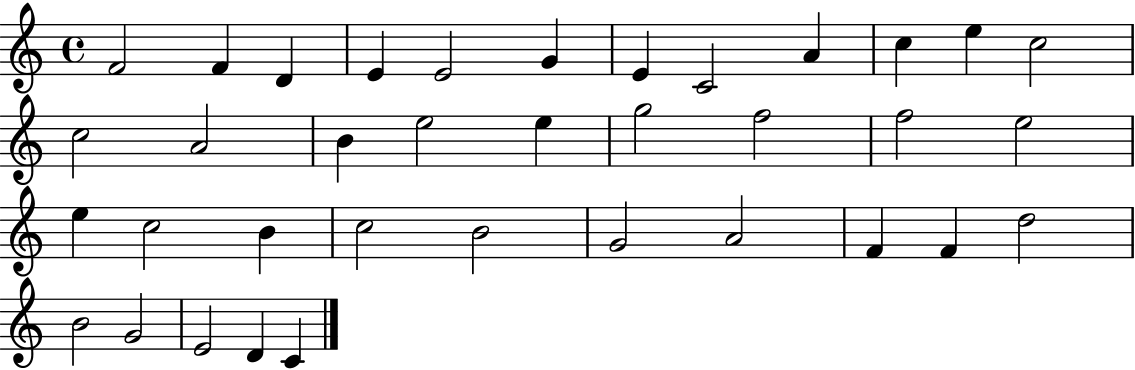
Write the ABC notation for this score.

X:1
T:
M:C
L:1/8
K:C
F4 F2 D2 | E2 E4 G2 | E2 C4 A2 | c2 e2 c4 |
c4 A4 | B2 e4 e2 | g4 f4 | f4 e4 |
e2 c4 B2 | c4 B4 | G4 A4 | F2 F2 d4 |
B4 G4 | E4 D2 C2 |]